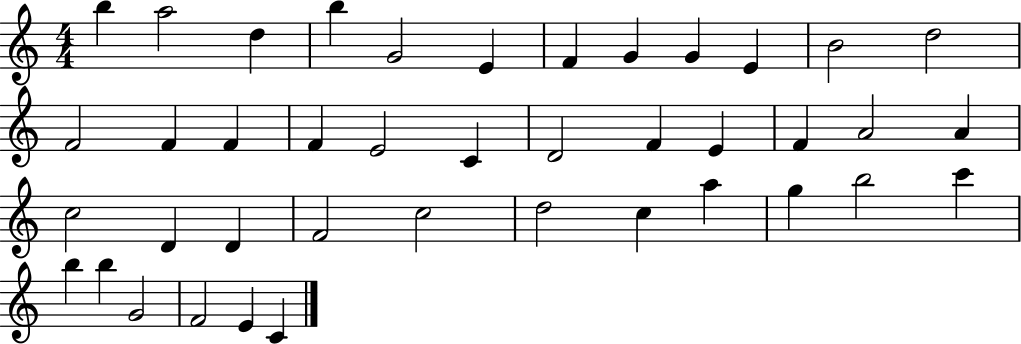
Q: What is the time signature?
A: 4/4